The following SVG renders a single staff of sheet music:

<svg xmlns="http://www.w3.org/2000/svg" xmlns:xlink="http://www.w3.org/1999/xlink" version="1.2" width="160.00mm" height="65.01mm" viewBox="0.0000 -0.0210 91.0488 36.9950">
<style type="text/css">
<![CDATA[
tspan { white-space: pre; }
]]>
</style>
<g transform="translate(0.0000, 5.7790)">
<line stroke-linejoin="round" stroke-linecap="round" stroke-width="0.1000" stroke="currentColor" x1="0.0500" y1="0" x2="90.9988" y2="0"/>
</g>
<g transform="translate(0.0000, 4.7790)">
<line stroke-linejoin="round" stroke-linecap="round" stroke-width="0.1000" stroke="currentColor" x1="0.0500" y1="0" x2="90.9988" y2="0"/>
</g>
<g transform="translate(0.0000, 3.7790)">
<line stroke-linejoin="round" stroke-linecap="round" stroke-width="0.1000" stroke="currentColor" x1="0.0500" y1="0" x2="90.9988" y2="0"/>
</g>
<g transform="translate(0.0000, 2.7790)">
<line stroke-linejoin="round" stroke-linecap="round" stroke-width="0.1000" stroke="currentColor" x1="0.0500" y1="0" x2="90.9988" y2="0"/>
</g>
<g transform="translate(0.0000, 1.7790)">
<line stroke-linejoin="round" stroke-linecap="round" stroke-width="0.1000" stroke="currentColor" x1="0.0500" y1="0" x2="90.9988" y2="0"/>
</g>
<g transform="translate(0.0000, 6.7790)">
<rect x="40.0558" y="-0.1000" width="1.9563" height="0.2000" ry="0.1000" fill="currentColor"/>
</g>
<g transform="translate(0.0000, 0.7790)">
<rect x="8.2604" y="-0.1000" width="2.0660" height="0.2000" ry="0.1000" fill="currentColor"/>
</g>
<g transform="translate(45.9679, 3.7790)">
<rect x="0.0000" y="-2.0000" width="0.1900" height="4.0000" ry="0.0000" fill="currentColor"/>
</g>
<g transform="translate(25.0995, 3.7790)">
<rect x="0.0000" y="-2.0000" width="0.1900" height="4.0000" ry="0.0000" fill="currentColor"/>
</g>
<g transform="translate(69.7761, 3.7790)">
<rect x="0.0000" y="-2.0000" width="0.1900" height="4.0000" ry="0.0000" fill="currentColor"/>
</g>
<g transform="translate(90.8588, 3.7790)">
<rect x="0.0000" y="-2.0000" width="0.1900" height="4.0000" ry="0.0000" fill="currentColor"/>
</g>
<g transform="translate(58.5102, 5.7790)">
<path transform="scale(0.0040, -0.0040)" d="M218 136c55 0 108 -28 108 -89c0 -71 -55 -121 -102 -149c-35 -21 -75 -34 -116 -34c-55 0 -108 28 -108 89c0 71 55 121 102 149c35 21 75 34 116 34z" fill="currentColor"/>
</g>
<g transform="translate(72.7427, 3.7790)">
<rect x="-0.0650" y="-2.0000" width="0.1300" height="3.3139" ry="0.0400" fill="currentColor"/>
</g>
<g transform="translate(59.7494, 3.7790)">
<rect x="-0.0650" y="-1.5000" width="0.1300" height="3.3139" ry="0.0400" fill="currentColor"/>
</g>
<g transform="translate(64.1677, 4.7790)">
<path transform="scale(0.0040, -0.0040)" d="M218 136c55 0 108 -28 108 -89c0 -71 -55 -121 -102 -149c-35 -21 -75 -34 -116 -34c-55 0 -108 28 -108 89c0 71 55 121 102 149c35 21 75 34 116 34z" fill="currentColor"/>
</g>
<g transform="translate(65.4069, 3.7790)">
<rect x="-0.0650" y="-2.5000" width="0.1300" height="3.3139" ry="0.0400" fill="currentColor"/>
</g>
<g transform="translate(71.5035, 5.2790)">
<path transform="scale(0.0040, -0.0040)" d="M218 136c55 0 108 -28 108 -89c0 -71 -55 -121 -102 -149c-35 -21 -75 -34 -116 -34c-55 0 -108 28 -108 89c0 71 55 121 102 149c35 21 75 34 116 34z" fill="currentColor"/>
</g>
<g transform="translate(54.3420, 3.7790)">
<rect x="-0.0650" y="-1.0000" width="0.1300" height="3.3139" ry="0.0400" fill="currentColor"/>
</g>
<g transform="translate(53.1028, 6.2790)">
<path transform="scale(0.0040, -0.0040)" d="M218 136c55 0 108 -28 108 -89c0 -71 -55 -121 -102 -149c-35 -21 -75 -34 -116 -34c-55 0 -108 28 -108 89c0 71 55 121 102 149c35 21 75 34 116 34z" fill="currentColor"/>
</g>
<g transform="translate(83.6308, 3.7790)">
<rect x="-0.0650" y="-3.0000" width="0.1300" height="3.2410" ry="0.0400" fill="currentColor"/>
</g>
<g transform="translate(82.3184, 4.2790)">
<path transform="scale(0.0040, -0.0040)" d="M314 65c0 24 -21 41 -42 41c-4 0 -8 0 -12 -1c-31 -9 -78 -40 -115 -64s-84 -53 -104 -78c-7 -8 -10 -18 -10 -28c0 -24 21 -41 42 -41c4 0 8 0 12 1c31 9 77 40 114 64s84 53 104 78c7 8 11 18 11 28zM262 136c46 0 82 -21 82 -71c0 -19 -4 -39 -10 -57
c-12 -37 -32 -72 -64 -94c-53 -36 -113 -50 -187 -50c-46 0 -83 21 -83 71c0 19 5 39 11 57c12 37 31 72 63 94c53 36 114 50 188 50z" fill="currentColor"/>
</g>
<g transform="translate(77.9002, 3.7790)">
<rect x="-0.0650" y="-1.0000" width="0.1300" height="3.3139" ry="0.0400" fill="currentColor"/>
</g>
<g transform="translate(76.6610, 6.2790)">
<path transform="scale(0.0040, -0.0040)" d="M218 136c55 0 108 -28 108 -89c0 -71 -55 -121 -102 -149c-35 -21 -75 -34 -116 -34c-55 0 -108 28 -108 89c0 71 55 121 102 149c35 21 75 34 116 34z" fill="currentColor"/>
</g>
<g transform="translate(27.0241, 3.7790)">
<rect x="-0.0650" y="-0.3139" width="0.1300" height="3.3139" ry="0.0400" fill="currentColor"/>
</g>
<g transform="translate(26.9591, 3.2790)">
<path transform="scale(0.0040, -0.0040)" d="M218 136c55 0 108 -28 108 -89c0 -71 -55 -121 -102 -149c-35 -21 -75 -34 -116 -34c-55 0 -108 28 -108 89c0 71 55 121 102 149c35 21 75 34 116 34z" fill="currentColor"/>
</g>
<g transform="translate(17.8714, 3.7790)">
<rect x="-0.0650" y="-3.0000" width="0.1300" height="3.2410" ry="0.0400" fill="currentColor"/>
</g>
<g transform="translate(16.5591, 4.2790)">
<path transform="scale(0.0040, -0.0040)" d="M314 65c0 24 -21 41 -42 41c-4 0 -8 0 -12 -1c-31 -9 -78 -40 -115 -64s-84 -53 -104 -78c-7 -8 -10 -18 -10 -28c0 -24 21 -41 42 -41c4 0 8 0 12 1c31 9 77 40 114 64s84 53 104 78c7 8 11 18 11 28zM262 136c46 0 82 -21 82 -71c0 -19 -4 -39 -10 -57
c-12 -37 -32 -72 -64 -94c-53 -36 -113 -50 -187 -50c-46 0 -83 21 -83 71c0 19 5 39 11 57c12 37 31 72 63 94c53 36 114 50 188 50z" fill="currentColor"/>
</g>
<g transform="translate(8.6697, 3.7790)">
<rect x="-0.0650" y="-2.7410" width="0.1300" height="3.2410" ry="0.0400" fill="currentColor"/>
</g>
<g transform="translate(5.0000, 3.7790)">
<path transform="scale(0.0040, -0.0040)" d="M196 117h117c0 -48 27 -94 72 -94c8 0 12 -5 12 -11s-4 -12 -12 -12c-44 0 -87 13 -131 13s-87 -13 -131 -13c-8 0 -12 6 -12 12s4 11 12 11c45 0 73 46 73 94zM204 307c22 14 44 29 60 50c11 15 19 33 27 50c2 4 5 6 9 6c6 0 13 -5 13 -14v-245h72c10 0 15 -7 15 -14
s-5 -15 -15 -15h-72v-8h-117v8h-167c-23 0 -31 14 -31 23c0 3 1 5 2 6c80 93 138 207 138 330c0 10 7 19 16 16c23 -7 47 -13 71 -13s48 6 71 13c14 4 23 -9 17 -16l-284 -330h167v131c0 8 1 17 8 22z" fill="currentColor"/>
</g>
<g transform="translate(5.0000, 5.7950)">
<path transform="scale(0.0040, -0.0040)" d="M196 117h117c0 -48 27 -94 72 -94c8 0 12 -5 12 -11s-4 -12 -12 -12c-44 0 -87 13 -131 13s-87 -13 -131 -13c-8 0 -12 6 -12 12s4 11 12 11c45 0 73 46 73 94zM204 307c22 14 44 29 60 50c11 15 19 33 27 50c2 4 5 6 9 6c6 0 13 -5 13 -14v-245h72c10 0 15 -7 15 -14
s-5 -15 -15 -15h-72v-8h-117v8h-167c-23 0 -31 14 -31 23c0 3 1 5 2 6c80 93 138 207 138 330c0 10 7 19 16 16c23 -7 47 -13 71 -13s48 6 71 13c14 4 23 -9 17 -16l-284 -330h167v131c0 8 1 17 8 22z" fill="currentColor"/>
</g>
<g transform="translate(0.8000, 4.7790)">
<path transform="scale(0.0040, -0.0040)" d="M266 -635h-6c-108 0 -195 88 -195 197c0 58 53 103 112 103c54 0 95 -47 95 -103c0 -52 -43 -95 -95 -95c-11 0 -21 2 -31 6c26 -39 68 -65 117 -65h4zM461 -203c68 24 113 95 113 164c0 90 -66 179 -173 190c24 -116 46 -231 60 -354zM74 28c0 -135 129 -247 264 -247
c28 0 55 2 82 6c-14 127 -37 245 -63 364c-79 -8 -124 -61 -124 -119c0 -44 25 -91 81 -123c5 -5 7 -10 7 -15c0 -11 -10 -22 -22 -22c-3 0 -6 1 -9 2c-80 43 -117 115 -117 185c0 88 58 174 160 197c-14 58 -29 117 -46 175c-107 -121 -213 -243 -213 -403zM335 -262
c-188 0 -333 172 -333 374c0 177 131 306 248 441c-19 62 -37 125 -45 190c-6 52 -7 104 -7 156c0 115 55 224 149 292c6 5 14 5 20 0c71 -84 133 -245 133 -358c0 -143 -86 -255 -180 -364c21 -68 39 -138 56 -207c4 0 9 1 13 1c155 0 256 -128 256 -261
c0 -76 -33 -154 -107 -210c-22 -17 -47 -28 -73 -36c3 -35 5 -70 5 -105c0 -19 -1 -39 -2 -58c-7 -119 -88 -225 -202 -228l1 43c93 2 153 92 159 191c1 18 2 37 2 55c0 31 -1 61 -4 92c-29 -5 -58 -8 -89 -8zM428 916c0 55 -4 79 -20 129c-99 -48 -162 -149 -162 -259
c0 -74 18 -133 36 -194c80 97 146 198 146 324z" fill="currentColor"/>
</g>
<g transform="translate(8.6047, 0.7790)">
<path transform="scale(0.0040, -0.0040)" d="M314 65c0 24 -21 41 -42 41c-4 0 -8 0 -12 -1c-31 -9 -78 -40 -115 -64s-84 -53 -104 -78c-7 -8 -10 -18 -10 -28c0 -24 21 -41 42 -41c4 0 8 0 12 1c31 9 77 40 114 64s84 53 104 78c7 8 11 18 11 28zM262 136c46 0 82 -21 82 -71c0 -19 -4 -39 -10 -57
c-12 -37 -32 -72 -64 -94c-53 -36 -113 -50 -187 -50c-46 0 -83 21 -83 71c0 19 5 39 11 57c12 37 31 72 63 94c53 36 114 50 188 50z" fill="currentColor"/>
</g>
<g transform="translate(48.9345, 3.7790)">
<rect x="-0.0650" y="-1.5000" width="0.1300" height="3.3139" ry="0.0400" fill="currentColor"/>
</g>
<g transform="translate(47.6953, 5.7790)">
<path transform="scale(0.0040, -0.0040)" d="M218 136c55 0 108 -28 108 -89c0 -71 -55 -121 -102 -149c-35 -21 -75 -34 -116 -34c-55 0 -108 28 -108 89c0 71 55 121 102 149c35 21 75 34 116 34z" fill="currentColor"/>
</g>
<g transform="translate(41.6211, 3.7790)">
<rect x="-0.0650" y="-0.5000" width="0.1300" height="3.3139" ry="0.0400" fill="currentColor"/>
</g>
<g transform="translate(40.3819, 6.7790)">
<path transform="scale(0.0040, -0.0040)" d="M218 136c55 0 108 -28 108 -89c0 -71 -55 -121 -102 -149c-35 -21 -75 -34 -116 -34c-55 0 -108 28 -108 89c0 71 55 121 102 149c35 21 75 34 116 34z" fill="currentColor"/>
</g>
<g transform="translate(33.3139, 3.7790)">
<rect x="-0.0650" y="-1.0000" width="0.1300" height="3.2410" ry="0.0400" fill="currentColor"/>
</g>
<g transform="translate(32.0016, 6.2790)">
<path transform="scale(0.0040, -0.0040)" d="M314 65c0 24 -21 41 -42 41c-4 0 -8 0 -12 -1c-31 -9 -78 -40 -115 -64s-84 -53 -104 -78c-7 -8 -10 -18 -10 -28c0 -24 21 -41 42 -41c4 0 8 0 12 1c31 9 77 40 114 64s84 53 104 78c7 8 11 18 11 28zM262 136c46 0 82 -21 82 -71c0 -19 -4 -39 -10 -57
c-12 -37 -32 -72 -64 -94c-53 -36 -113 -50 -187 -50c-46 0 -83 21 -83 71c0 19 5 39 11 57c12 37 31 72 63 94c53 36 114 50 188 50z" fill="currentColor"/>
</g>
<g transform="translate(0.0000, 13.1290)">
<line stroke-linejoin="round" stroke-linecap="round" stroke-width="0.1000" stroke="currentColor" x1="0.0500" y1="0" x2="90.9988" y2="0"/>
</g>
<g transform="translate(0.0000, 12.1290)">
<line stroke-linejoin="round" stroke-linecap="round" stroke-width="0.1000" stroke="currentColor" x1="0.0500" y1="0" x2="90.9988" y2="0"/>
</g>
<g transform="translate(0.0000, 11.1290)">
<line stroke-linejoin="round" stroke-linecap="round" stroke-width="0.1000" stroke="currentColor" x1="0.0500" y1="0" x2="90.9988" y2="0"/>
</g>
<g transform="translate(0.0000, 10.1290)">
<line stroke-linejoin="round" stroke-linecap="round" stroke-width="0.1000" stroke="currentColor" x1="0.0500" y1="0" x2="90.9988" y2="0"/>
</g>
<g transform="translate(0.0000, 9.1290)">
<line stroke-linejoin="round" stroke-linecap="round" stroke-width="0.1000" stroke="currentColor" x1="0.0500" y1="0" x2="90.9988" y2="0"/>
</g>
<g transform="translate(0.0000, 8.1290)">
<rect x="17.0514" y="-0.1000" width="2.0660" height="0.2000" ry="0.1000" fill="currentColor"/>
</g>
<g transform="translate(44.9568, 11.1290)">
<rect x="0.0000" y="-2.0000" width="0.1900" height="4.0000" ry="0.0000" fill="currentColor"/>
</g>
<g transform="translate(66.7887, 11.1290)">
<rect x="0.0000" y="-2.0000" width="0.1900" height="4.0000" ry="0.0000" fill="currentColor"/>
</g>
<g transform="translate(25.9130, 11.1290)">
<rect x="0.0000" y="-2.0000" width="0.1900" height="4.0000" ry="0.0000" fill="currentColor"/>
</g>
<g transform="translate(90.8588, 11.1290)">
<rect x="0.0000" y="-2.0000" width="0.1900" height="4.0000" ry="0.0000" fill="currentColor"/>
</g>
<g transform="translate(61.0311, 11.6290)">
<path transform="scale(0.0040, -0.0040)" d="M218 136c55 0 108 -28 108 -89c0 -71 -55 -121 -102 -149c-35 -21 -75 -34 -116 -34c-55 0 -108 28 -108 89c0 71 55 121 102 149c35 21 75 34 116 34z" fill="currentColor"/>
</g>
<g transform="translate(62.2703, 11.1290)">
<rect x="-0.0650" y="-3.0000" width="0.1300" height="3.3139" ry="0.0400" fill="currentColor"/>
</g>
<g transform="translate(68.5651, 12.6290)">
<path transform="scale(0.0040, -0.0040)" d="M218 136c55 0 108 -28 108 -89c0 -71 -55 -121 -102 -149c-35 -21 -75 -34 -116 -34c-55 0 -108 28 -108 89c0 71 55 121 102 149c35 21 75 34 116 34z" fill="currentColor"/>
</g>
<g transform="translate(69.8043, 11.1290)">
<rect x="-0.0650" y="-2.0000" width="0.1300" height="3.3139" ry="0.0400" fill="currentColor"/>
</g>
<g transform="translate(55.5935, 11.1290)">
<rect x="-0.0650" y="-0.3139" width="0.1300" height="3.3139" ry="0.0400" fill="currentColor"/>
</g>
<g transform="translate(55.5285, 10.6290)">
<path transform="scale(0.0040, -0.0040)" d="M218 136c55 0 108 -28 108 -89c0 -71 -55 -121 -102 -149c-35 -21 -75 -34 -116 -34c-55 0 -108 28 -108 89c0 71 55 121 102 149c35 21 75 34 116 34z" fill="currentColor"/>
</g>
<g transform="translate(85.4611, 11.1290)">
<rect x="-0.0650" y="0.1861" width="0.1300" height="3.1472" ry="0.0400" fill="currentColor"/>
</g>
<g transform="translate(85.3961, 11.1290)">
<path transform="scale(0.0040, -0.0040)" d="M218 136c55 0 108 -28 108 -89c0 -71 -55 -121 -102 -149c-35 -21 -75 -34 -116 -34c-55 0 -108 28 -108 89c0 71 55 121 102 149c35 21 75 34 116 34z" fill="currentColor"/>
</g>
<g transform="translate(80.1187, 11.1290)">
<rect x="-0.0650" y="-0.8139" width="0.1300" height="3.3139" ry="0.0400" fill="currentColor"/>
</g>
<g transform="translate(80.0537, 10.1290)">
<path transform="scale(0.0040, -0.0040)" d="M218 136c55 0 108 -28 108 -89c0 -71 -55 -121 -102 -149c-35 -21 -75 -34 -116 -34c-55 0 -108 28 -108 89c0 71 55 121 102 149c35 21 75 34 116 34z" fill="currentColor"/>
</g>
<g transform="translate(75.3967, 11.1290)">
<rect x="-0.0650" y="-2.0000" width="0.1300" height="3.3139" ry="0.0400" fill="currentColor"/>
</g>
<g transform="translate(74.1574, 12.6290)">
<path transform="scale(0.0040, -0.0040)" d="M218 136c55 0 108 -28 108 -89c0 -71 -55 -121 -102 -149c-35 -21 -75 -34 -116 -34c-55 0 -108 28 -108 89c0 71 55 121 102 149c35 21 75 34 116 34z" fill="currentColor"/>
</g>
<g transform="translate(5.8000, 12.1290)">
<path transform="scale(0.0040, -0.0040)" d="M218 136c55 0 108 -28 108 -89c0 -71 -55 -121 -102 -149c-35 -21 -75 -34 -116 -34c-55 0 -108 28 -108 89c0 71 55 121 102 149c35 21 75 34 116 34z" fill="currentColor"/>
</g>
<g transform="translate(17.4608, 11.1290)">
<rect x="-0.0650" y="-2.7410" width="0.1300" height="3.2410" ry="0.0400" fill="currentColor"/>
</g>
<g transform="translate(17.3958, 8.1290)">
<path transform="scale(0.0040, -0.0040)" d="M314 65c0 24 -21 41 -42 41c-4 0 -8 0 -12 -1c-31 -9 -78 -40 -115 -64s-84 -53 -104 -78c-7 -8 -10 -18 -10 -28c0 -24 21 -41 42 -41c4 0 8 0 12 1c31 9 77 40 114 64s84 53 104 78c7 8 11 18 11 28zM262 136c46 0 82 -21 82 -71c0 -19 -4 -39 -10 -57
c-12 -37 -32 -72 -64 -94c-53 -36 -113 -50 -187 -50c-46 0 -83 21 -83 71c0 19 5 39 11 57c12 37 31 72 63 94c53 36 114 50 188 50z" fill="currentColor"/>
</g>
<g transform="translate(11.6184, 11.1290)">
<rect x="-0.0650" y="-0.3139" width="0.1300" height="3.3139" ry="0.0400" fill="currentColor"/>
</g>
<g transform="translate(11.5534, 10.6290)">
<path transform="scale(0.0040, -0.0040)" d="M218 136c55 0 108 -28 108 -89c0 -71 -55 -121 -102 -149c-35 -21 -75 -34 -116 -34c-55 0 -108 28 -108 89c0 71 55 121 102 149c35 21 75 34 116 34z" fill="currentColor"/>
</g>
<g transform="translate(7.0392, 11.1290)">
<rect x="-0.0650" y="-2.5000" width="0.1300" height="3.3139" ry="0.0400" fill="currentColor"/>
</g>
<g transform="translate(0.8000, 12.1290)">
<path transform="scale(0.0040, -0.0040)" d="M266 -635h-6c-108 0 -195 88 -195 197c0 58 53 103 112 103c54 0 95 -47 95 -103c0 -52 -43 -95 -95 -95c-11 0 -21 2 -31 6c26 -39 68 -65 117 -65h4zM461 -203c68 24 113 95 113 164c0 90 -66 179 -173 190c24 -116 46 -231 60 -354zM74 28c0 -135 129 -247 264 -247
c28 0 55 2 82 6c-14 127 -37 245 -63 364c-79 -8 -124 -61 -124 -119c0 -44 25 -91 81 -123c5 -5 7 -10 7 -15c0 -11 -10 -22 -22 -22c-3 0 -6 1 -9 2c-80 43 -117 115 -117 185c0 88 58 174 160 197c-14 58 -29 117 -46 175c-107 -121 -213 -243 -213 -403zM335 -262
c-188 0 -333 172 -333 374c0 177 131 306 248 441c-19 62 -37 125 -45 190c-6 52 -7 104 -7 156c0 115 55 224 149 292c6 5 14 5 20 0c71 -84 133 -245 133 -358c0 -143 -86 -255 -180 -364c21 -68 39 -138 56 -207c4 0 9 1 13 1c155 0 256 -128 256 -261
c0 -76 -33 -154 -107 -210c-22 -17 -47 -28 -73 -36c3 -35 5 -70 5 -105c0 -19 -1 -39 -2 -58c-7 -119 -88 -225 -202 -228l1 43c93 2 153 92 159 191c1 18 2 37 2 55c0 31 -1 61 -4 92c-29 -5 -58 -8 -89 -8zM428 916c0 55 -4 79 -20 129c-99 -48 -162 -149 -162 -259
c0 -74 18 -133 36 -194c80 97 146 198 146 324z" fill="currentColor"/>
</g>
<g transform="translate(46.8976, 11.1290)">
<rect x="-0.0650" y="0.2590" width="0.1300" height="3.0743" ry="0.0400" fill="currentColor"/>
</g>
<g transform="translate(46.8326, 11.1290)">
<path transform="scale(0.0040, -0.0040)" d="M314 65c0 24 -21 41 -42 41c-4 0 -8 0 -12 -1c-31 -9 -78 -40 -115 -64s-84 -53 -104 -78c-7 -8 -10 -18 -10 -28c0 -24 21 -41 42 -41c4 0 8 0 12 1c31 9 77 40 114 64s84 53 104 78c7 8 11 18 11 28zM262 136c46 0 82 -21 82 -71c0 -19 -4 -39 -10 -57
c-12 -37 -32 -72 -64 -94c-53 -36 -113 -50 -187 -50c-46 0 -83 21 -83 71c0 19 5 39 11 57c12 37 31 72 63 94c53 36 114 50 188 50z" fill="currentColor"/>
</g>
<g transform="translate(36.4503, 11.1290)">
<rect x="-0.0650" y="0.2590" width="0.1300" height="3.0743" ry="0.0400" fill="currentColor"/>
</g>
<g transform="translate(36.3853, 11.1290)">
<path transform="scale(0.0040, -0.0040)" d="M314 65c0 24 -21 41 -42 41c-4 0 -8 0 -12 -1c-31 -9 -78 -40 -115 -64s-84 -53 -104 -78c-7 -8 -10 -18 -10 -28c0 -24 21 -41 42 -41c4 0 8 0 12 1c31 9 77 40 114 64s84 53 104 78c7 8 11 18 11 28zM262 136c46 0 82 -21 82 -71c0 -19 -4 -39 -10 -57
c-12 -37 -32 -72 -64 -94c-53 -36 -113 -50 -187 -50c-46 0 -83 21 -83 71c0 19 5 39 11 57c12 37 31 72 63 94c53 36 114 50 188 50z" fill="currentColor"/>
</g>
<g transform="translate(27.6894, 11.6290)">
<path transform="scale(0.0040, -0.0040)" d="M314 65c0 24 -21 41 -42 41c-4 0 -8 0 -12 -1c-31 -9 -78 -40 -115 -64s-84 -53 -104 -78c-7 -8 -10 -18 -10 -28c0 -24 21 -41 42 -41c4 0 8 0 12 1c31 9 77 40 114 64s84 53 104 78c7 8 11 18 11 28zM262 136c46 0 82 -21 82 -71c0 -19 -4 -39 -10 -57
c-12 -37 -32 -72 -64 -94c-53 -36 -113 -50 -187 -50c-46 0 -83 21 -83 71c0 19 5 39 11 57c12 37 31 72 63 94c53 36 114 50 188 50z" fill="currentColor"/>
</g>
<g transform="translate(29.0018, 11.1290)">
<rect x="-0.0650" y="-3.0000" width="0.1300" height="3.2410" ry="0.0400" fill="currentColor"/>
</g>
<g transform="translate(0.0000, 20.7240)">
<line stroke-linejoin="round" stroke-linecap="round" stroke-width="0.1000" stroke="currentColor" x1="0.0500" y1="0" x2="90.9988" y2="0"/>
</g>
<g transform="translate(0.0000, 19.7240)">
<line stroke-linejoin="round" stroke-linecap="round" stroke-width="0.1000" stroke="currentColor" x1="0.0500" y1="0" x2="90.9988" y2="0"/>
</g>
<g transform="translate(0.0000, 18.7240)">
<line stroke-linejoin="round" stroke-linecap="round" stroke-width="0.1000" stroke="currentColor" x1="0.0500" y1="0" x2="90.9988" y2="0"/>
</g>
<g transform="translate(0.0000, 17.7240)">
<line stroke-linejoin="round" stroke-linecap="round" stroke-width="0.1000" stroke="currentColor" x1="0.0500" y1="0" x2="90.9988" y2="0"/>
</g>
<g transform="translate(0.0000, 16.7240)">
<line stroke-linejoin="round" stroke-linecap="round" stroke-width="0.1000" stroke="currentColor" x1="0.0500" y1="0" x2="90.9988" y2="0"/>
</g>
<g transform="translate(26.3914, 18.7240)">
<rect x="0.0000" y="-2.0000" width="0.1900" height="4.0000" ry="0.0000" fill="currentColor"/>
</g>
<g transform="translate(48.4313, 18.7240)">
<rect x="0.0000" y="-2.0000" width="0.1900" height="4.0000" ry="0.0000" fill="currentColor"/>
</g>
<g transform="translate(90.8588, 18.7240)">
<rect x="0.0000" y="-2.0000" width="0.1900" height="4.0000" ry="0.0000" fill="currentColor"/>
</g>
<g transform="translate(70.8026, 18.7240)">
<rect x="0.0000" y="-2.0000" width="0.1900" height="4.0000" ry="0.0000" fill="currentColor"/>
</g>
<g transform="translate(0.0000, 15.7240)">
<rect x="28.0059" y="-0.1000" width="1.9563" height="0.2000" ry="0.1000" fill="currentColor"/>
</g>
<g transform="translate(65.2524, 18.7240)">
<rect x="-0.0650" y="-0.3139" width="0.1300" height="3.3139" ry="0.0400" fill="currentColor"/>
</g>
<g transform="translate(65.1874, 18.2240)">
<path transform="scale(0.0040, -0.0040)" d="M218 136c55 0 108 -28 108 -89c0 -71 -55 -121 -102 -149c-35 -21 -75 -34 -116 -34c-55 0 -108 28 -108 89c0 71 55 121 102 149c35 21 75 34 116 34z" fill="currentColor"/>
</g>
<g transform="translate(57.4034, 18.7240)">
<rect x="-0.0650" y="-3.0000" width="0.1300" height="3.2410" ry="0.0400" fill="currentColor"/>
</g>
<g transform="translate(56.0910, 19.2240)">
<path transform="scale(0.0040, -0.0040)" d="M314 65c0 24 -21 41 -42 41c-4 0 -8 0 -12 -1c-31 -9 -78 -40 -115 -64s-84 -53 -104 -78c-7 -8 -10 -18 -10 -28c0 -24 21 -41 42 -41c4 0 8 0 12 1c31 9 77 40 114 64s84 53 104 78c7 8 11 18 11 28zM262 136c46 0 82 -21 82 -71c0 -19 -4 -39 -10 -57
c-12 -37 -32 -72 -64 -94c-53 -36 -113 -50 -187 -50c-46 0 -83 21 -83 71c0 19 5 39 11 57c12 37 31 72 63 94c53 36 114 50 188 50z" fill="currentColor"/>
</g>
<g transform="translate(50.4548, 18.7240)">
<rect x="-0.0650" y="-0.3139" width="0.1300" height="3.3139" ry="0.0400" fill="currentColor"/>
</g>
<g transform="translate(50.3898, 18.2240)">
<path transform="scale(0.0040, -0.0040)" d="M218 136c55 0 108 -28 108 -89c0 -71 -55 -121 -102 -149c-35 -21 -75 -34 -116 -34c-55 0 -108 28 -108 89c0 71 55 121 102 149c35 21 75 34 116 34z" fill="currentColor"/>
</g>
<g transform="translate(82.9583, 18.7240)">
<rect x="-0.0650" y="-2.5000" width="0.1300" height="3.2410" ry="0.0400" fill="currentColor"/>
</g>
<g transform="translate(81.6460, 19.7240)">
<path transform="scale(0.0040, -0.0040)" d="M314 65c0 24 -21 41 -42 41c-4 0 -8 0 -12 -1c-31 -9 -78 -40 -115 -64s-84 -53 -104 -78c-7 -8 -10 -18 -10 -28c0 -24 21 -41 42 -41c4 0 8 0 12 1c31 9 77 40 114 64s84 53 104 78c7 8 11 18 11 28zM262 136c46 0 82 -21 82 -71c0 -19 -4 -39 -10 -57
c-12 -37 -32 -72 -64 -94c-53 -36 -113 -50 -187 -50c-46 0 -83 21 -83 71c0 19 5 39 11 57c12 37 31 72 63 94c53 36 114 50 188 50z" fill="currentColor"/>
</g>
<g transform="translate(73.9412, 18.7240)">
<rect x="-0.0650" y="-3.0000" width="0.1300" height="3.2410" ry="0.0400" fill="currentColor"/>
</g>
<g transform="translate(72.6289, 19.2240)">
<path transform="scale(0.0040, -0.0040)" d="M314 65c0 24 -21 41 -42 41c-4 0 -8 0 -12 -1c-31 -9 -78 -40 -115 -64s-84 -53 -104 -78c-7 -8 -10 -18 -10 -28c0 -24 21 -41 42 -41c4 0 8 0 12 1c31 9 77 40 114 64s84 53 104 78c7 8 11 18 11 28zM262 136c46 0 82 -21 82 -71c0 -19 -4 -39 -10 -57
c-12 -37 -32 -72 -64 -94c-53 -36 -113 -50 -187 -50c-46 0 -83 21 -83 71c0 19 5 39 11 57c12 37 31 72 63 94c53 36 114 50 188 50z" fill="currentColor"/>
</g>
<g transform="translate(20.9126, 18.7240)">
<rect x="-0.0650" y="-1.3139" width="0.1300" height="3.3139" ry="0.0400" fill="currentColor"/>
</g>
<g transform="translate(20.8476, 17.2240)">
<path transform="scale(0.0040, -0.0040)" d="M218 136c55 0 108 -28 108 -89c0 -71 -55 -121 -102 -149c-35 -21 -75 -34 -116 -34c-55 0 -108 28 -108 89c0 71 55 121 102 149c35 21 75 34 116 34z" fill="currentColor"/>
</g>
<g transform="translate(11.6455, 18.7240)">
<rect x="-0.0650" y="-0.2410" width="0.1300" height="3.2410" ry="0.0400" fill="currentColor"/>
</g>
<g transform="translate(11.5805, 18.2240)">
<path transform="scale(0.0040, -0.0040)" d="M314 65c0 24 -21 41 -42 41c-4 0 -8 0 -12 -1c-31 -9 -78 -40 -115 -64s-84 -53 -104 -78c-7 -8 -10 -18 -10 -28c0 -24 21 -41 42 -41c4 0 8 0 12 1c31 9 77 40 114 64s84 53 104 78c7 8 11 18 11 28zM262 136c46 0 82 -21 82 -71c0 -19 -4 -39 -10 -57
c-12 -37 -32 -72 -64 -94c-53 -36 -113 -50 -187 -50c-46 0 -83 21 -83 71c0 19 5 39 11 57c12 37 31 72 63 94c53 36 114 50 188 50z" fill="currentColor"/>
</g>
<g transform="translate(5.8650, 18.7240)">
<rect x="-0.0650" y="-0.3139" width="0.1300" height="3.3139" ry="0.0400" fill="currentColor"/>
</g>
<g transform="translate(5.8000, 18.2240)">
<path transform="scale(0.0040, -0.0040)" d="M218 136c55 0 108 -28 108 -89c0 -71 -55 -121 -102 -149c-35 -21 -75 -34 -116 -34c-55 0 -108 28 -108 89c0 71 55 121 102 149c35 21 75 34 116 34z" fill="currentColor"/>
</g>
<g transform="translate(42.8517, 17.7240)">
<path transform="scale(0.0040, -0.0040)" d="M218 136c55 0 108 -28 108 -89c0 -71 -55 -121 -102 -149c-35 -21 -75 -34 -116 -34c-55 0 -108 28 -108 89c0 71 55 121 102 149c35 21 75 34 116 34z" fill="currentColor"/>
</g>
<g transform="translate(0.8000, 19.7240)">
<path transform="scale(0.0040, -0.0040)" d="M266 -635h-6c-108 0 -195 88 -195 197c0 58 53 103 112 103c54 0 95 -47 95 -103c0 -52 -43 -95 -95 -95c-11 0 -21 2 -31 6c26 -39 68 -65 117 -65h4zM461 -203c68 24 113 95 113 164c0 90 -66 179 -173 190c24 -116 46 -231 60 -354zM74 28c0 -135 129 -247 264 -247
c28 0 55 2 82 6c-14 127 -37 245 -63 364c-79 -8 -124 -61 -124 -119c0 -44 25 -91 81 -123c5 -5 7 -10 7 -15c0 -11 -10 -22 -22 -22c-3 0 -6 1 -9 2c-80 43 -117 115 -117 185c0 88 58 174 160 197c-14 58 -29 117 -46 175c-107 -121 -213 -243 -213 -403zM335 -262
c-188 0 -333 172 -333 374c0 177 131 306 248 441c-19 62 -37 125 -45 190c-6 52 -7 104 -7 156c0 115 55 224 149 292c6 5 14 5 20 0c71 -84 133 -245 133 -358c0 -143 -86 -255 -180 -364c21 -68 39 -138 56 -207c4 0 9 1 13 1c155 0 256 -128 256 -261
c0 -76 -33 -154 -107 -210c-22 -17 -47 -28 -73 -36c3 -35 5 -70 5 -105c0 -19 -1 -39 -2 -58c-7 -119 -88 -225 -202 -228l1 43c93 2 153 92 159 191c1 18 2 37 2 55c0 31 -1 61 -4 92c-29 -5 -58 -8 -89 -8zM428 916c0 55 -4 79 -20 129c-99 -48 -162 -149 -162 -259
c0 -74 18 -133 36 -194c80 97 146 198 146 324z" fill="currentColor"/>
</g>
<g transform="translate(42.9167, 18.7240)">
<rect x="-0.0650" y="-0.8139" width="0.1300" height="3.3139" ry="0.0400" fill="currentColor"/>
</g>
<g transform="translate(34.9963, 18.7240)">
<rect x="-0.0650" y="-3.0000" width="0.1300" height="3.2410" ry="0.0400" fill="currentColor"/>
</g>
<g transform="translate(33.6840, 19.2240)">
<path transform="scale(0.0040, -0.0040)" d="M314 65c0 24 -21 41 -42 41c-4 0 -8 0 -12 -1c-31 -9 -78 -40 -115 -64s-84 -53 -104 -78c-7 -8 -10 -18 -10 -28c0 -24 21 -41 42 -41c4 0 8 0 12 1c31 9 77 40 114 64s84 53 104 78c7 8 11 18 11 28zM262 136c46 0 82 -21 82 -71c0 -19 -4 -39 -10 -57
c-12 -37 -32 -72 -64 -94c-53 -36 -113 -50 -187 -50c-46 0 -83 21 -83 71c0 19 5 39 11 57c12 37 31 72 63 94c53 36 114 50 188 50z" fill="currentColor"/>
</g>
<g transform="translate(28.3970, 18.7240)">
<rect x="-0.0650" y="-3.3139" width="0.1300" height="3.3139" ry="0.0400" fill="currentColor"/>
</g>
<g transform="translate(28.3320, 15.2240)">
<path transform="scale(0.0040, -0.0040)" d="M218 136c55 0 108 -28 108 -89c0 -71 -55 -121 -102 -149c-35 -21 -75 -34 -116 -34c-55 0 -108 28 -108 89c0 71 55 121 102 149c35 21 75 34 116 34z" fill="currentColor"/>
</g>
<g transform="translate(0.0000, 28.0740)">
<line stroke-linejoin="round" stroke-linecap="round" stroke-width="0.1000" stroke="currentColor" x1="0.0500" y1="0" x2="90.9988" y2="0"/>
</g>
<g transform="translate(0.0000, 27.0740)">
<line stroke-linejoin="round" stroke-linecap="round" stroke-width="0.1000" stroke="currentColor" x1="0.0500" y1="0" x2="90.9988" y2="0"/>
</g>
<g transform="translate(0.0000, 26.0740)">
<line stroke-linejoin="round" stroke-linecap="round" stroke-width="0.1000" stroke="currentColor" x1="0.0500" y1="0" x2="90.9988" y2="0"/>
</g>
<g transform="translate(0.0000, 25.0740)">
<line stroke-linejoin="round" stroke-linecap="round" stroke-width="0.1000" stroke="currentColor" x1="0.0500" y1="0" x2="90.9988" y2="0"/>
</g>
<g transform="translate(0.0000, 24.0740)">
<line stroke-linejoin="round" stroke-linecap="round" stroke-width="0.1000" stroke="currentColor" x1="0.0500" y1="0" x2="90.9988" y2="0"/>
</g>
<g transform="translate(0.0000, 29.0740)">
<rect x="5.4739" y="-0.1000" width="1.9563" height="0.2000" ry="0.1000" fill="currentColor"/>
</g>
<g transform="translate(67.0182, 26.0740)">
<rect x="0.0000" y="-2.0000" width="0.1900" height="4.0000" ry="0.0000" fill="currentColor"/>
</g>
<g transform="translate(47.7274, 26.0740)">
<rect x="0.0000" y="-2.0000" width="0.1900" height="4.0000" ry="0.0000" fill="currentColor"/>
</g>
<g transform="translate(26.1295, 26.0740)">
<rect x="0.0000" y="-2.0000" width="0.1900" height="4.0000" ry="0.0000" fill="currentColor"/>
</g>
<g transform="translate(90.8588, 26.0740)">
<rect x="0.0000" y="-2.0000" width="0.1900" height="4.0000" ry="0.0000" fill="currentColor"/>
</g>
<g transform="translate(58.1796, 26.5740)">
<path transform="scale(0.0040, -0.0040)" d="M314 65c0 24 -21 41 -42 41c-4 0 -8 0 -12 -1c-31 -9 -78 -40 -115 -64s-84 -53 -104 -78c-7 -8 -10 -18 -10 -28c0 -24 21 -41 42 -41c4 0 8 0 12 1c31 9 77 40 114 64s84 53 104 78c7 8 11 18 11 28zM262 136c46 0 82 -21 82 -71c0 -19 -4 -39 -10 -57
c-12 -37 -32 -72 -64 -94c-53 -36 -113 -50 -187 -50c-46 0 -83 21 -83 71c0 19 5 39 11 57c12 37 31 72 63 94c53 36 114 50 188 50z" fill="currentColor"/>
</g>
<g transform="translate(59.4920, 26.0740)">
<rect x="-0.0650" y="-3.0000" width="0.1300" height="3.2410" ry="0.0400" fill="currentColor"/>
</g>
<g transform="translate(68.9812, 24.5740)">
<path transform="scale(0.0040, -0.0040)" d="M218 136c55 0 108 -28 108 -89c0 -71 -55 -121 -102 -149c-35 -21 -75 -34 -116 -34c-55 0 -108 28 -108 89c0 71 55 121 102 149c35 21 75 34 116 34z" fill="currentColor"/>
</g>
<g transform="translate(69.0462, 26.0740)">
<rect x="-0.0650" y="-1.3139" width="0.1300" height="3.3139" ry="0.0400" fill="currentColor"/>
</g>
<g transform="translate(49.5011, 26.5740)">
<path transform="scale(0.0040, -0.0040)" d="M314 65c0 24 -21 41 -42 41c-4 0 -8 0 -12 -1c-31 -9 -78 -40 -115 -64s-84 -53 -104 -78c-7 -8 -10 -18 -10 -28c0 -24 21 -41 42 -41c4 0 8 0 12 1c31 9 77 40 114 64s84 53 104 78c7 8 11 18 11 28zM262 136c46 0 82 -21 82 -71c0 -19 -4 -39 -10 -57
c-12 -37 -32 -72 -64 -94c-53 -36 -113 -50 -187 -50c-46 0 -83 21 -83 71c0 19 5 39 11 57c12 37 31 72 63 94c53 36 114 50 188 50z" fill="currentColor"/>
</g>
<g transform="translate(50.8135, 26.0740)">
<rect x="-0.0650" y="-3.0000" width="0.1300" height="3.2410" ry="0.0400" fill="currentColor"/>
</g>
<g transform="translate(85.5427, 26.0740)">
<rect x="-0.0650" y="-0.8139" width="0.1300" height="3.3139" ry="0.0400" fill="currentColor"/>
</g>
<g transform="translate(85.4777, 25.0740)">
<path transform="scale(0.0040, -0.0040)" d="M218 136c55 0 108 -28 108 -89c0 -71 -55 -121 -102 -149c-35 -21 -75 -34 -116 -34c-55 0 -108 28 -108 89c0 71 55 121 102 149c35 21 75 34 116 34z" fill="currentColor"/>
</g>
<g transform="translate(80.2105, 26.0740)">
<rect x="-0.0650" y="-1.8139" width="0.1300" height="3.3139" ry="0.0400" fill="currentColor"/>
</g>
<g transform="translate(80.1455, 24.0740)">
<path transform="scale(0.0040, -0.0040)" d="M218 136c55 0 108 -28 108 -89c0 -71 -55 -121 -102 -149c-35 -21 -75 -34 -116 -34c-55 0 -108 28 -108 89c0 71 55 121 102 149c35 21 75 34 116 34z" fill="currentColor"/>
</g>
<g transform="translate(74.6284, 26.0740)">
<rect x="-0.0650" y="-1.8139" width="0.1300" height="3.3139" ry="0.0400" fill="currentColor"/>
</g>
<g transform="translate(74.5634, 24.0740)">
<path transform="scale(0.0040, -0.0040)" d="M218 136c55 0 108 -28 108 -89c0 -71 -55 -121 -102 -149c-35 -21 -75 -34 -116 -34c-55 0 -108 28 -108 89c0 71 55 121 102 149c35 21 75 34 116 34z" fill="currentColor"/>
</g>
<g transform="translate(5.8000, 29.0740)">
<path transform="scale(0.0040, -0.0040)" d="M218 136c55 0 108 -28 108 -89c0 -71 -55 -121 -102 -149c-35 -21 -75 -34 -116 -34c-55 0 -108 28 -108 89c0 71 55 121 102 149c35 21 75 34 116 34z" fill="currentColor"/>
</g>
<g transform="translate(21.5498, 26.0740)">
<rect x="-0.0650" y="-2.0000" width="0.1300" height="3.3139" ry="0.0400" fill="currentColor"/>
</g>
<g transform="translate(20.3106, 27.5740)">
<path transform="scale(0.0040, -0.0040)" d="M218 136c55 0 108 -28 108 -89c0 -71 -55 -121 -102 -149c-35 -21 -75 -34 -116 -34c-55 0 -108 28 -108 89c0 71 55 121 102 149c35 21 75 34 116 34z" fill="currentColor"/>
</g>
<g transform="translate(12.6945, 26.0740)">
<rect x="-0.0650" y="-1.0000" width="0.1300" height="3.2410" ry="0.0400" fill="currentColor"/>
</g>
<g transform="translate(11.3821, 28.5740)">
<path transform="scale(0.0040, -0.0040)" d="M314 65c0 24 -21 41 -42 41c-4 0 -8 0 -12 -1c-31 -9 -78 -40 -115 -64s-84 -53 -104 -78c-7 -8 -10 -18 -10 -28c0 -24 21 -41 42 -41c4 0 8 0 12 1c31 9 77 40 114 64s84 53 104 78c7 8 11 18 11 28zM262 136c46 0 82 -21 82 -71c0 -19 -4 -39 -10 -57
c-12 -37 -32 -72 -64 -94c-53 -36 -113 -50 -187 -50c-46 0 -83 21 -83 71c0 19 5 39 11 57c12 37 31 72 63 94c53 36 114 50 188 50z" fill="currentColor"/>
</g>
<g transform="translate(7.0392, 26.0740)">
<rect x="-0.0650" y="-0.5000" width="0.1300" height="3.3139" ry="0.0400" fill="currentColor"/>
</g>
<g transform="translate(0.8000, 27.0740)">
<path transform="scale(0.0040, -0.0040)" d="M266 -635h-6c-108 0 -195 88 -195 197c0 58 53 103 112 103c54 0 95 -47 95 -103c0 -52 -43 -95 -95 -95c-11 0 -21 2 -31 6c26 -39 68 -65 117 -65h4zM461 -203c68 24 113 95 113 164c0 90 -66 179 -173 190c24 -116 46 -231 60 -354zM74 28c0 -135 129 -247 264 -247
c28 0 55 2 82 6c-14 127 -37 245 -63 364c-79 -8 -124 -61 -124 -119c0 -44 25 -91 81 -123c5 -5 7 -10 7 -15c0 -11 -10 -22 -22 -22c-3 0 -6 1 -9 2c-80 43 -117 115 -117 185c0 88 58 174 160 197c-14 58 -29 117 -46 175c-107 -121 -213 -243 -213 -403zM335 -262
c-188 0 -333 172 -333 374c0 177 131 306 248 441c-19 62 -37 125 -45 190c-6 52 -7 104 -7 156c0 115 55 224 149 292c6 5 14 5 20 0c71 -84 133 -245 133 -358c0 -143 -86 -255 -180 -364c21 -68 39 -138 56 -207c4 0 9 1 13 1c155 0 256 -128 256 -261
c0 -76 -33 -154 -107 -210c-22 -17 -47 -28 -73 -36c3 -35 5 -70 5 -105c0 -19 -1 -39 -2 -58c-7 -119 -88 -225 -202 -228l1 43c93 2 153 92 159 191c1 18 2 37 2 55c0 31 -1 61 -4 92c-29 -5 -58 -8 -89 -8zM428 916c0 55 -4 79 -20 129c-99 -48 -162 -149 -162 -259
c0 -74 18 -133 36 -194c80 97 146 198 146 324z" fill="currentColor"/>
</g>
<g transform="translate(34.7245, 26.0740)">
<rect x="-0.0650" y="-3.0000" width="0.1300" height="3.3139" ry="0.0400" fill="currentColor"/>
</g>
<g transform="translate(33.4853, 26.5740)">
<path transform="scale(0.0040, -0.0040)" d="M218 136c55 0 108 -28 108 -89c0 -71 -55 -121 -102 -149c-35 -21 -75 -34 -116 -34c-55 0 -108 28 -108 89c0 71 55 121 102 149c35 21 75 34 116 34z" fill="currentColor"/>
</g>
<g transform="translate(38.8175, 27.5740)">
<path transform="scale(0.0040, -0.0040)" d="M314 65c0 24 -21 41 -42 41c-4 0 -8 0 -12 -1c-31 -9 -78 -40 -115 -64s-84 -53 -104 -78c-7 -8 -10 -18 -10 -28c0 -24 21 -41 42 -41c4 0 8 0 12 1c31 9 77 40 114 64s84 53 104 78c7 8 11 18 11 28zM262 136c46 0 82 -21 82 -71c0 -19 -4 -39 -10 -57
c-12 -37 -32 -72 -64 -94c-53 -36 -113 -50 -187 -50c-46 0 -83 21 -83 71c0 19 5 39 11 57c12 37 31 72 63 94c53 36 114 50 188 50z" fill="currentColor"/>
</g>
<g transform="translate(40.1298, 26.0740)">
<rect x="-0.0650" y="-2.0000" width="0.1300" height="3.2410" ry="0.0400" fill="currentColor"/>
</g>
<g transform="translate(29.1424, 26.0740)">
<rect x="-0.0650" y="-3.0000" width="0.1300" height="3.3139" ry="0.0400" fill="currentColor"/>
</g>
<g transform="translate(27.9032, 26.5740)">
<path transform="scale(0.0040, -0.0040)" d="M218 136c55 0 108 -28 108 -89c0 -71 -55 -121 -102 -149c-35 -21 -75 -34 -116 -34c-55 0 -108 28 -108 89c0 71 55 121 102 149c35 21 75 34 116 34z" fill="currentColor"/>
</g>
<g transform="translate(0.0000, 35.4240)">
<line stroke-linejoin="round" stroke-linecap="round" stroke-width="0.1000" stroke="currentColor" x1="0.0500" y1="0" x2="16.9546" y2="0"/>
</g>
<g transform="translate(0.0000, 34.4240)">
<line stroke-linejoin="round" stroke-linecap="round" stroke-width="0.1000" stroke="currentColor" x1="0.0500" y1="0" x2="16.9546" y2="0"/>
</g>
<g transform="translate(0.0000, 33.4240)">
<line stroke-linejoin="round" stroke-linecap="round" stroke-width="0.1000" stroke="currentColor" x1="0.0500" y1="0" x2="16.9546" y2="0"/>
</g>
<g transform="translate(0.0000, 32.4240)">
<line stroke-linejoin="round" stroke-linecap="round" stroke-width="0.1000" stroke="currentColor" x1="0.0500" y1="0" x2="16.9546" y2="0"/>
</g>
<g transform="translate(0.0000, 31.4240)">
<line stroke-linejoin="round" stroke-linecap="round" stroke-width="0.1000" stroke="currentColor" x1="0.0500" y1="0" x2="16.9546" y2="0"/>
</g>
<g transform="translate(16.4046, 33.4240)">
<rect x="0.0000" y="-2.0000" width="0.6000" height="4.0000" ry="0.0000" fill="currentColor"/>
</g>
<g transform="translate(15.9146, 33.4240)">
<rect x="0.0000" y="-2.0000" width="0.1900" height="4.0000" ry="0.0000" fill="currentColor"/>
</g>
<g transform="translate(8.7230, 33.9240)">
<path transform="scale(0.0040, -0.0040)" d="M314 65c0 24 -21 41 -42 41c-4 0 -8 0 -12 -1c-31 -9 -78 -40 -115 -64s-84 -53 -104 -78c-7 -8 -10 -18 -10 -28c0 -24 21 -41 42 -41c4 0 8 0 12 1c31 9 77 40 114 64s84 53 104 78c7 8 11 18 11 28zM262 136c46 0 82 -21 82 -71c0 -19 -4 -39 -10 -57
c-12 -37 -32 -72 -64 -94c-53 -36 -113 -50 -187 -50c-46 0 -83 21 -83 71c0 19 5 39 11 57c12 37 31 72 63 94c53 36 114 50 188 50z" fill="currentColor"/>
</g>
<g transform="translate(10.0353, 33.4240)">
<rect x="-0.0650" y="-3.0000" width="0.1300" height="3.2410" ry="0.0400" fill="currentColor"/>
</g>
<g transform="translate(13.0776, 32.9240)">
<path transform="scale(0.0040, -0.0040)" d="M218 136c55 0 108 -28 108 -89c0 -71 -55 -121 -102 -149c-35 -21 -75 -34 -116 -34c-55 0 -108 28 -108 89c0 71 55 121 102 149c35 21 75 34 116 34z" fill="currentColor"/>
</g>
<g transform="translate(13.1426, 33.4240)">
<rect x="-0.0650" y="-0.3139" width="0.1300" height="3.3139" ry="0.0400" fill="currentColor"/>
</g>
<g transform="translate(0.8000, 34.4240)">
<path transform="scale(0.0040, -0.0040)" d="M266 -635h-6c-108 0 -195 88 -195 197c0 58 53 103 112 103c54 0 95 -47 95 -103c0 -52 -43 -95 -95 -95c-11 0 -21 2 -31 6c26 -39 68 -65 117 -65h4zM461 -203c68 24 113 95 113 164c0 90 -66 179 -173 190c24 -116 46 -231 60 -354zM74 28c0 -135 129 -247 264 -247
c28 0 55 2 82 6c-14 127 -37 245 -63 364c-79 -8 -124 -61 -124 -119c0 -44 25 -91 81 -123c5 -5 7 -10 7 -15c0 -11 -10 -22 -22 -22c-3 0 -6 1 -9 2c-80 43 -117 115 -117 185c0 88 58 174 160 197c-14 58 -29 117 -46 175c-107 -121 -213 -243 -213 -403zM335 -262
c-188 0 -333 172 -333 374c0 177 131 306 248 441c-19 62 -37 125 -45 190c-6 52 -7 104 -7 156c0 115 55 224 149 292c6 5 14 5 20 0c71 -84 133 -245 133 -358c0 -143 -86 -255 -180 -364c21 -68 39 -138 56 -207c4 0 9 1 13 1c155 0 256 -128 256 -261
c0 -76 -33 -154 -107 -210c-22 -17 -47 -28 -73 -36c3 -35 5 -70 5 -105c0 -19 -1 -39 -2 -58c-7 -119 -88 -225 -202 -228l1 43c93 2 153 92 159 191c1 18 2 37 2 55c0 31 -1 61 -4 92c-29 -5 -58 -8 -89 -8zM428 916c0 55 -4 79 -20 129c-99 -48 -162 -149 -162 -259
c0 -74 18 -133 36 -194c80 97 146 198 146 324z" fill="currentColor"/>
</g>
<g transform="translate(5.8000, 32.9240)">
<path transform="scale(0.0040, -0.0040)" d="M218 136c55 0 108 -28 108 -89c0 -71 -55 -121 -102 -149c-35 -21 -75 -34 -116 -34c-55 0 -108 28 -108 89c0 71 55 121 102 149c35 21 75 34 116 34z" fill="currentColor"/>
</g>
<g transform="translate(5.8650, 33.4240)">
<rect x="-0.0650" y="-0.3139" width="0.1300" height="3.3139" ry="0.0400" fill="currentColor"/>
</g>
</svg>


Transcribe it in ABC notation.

X:1
T:
M:4/4
L:1/8
K:C
a4 A4 | c2 D4 C2 | E2 D2 E2 G2 | F2 D2 A4 |
G2 c2 a4 | A4 B4 | B4 c2 A2 | F2 F2 d2 B2 |
c2 c4 e2 | b2 A4 d2 | c2 A4 c2 | A4 G4 |
C2 D4 F2 | A2 A2 F4 | A4 A4 | e2 f2 f2 d2 |
c2 A4 c2 |]